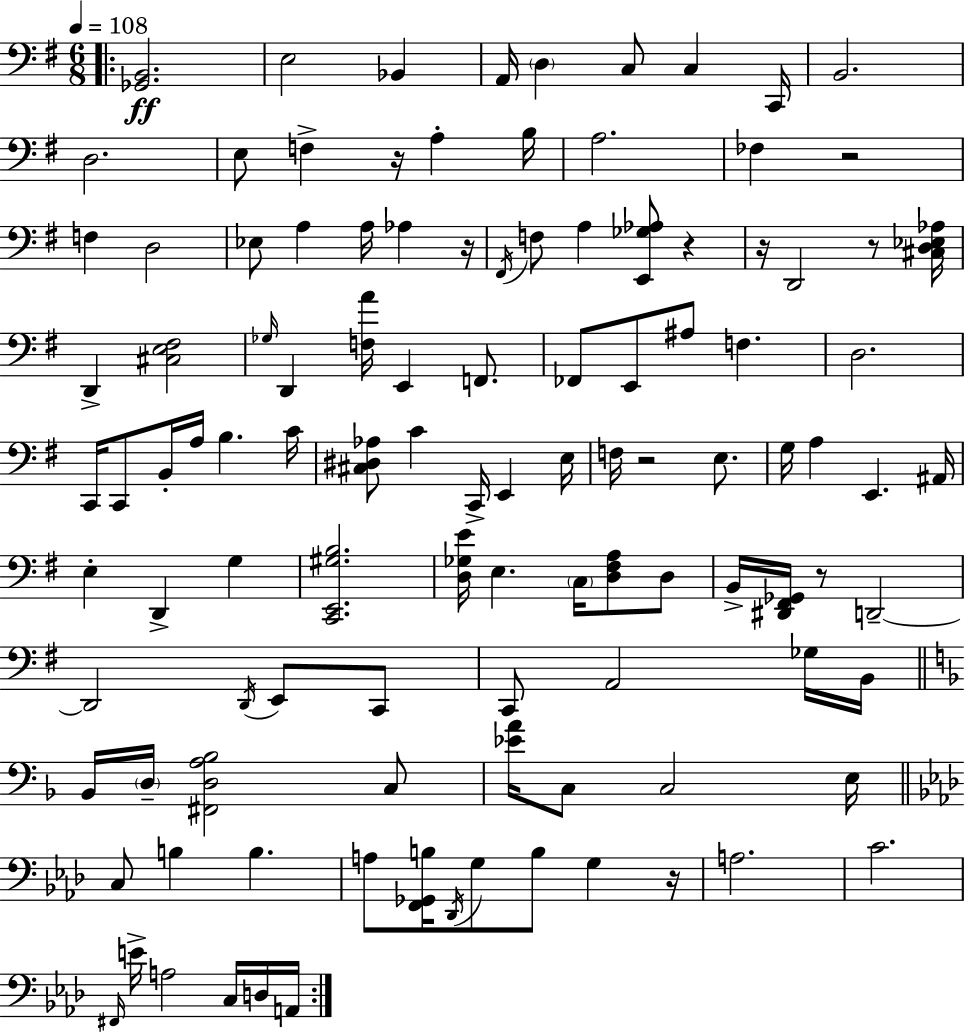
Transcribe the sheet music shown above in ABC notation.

X:1
T:
M:6/8
L:1/8
Q:1/4=108
K:G clef=bass
|: !ff![_G,,B,,]6 | E,4 _B,,2 | A,,/2 D,2 C, C,2 C,,/2 | B,,6 |
D,6 | E, !accent!=F,2 z/2 .A,2 B,/2 | A,6 | _F,2 z4 |
=F,2 D,4 | _E, A,2 A,/2 _A,2 z/2 | {/F,,/2} =F, A,2 [E,,_G,_A,] z2 | z/2 D,,4 z [^C,D,_E,_A,]/2 |
!accent!D,,2 [^C,E,F,]4 | {_G,/2} D,,2 [=F,A]/2 E,,2 =F,,3/2 | _F,, E,, ^A, =F,3 | D,6 |
C,,/2 C,, .B,,/2 A,/2 B,3 C/2 | [^C,^D,_A,] =C2 !accent!=C,,/2 E,,2 E,/2 | =F,/2 z4 E,3/2 | G,/2 A,2 E,,3 ^A,,/2 |
.E,2 !accent!D,,2 G,2 | [C,,E,,^G,B,]6 | [D,_G,E]/2 E,3 C,/2 [D,F,A,] D, | !accent!B,,/2 [^D,,F,,_G,,]/2 z !tenuto!=D,,4- |
D,,4 {/D,,/2} E,, C,, | C,, A,,4 _G,/2 B,,/2 ||
K:F clef=bass
B,,/2 !tenuto!D,/2 [^F,,D,A,B,]4 C, | [_EA]/2 C, C,4 =E,/2 ||
K:Fm clef=bass
C, =B,2 =B,3 | =A, [F,,_G,,=B,]/2 {/D,,/2} =G, =B, =G,2 z/2 | =A,6 | C6 |
{^F,,/2} !accent!=E/2 =A,4 C,/2 =D,/2 =A,,/2 :|